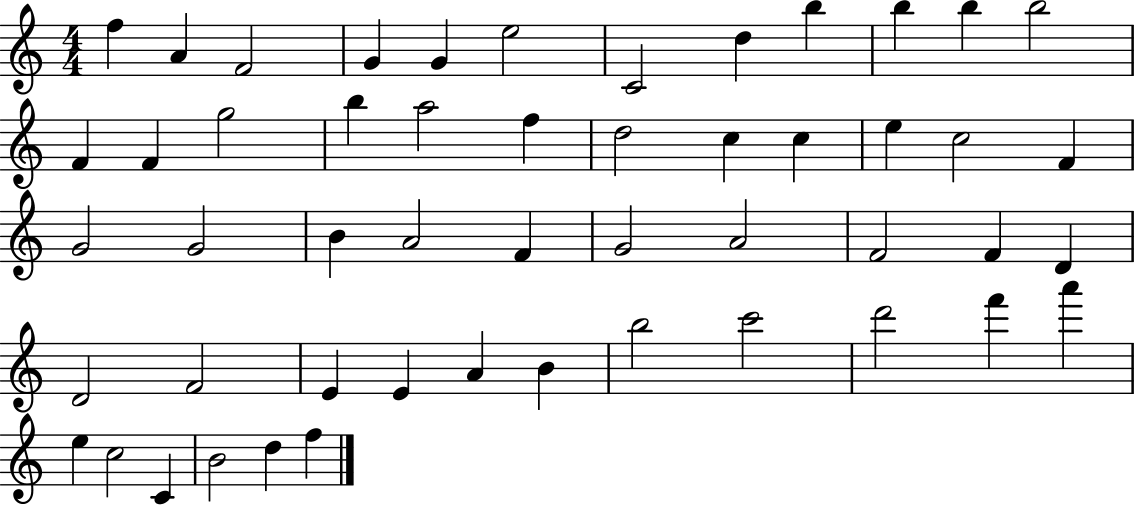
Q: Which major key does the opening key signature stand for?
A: C major